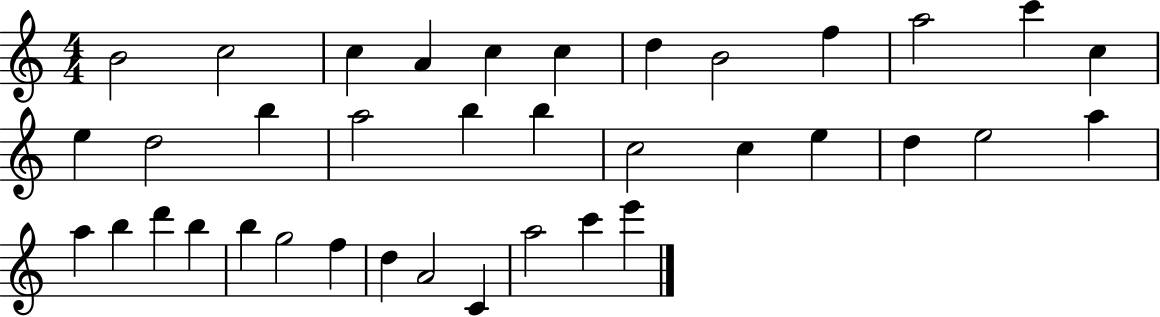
X:1
T:
M:4/4
L:1/8
K:C
B4 c4 | c2 A2 c2 c2 | d2 B4 f2 | a4 c'2 c2 |
e2 d4 b2 | a4 b2 b2 | c4 c2 e2 | d2 e4 a2 |
a2 b2 d'2 b2 | b2 g4 f2 | d2 A4 C2 | a4 c'2 e'2 |]